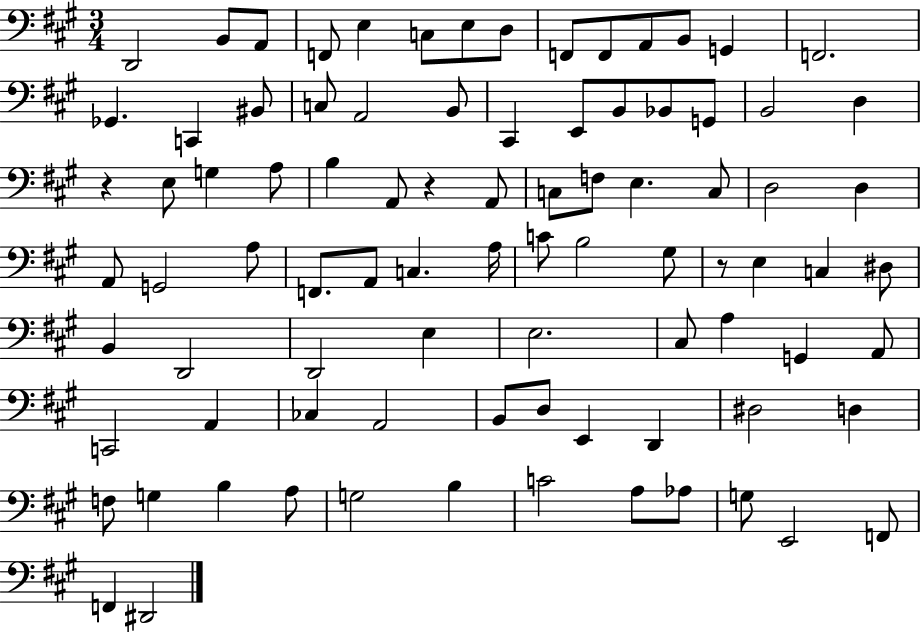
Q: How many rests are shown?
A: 3